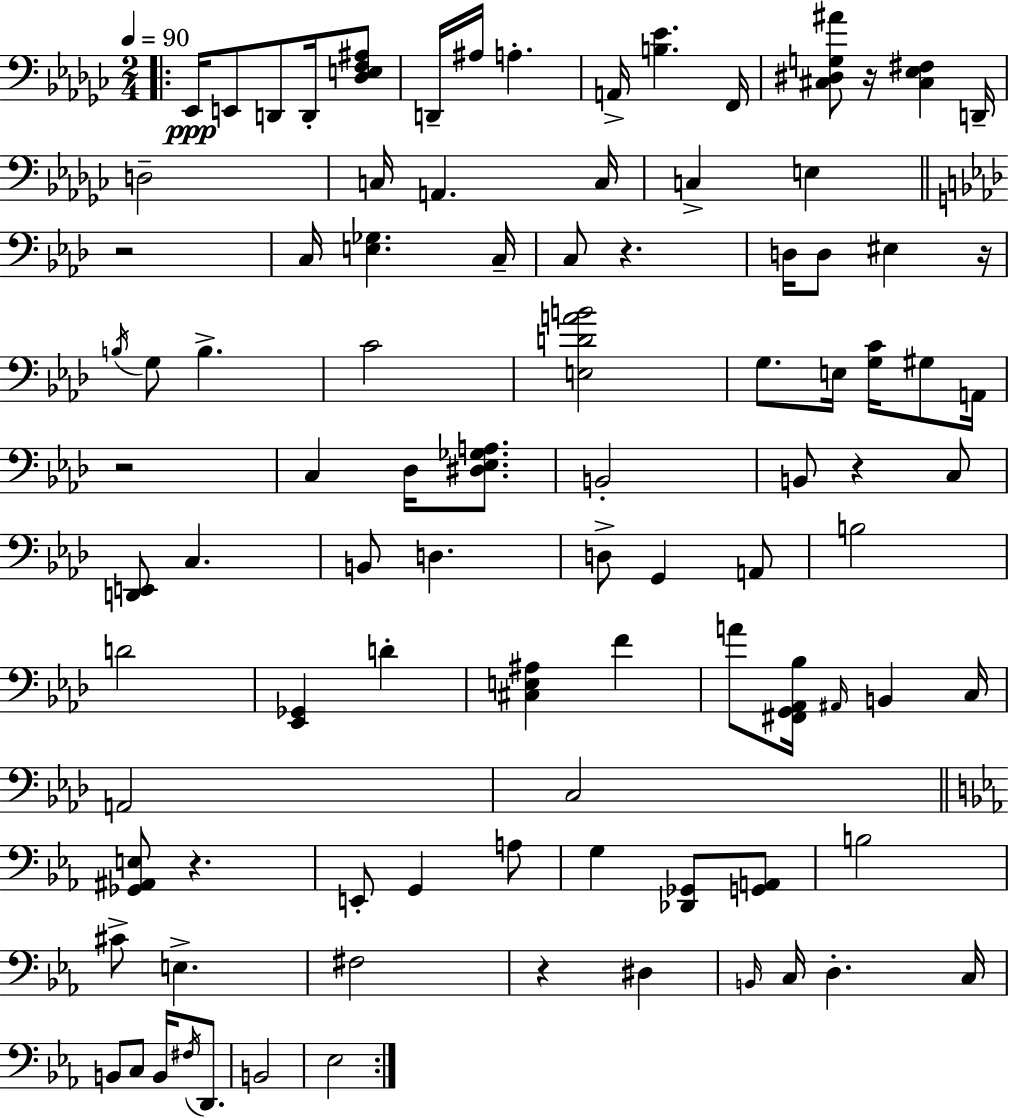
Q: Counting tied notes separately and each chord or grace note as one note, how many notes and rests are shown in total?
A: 94